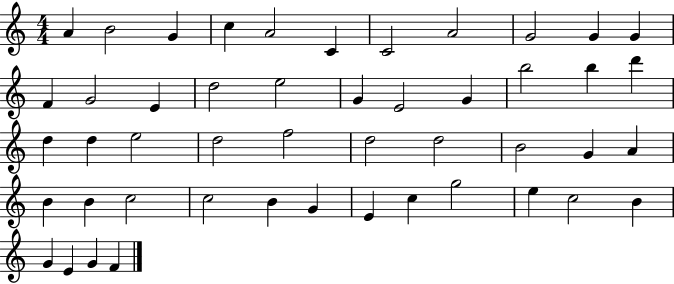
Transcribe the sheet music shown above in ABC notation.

X:1
T:
M:4/4
L:1/8
K:C
A2 B4 G2 | c2 A4 C2 | C4 A4 | G4 G2 G2 |
F2 G4 E2 | d4 e4 | G2 E4 G2 | b4 b2 d'2 |
d2 d2 e4 | d4 f4 | d4 d4 | B4 G2 A2 |
B2 B2 c4 | c4 B2 G2 | E2 c2 g4 | e2 c4 B2 |
G2 E2 G2 F2 |]